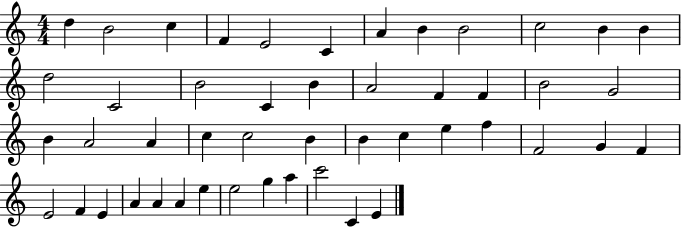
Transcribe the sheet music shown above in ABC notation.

X:1
T:
M:4/4
L:1/8
K:C
d2 B4 c2 | F2 E4 C2 | A2 B2 B4 | c4 B2 B2 |
d4 C4 | B4 C2 B2 | A4 F2 F2 | B4 G4 |
B2 A4 A2 | c2 c4 B2 | B2 c2 e2 f2 | F4 G2 F2 |
E4 F2 E2 | A2 A2 A2 e2 | e4 g2 a2 | c'4 C2 E2 |]